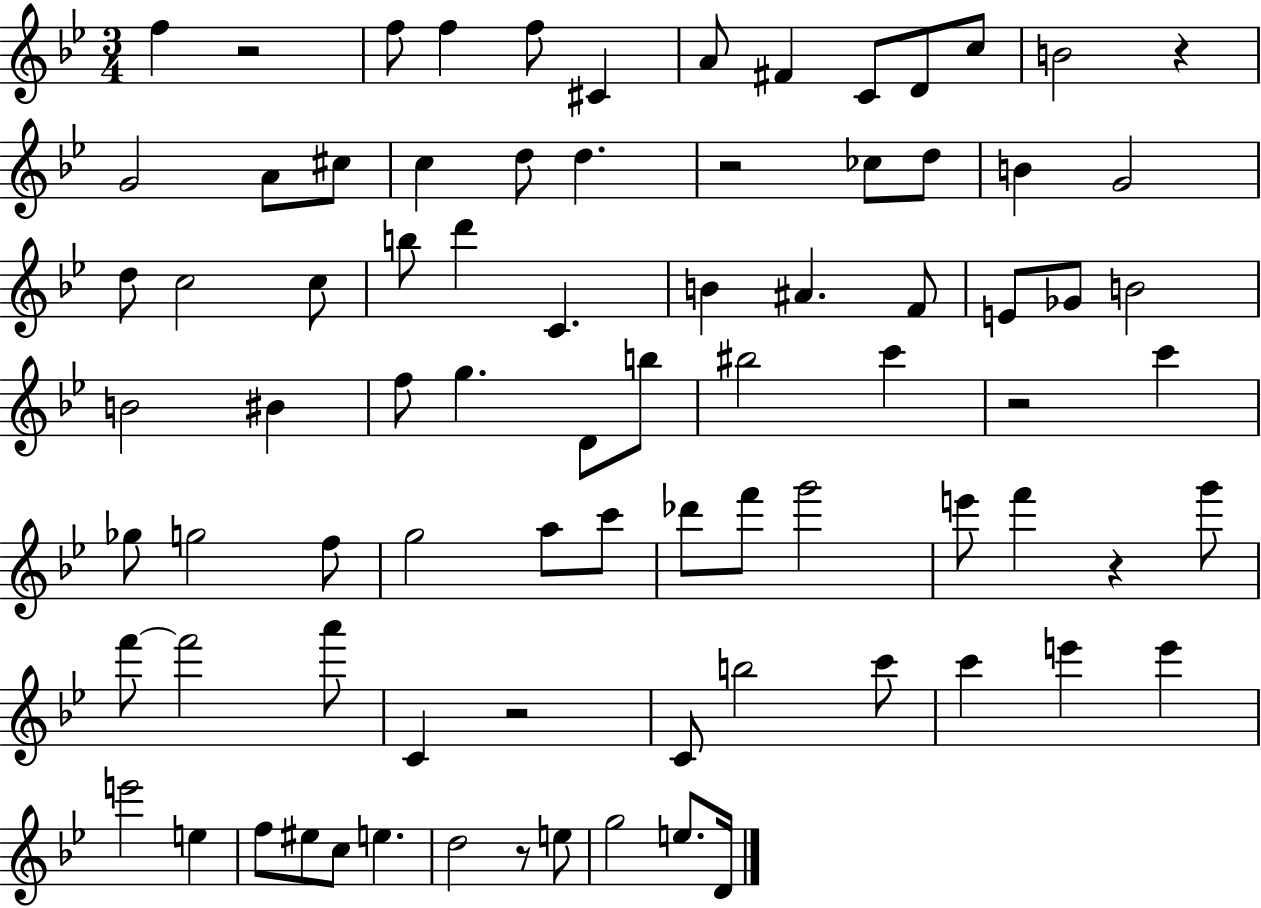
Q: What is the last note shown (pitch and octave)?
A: D4